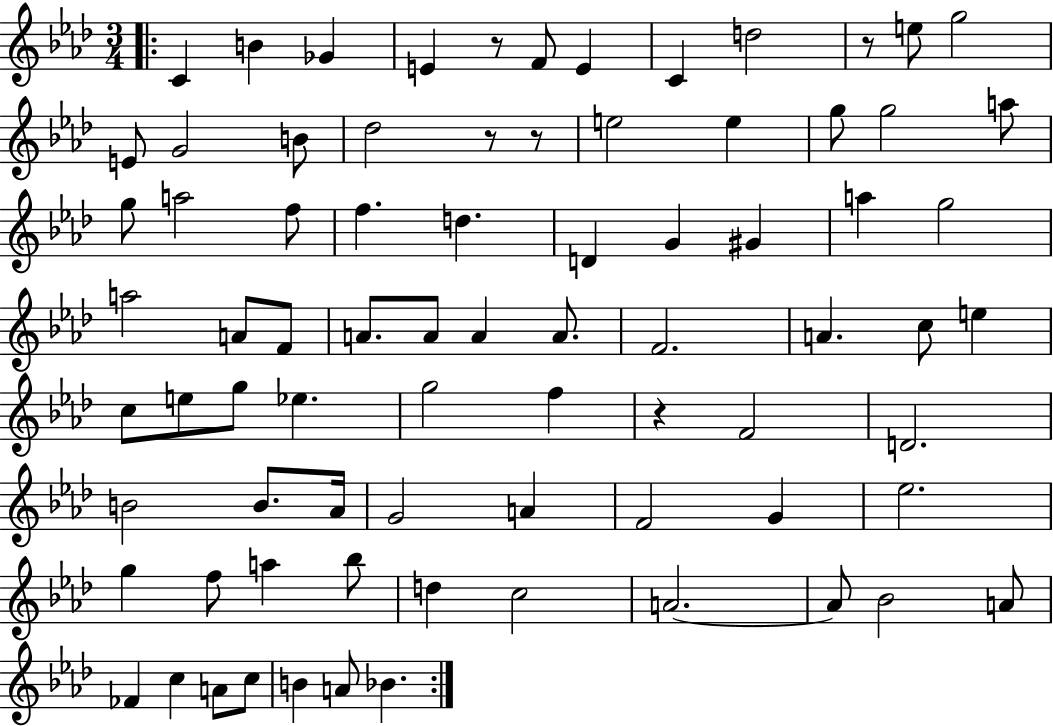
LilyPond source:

{
  \clef treble
  \numericTimeSignature
  \time 3/4
  \key aes \major
  \repeat volta 2 { \bar ".|:" c'4 b'4 ges'4 | e'4 r8 f'8 e'4 | c'4 d''2 | r8 e''8 g''2 | \break e'8 g'2 b'8 | des''2 r8 r8 | e''2 e''4 | g''8 g''2 a''8 | \break g''8 a''2 f''8 | f''4. d''4. | d'4 g'4 gis'4 | a''4 g''2 | \break a''2 a'8 f'8 | a'8. a'8 a'4 a'8. | f'2. | a'4. c''8 e''4 | \break c''8 e''8 g''8 ees''4. | g''2 f''4 | r4 f'2 | d'2. | \break b'2 b'8. aes'16 | g'2 a'4 | f'2 g'4 | ees''2. | \break g''4 f''8 a''4 bes''8 | d''4 c''2 | a'2.~ | a'8 bes'2 a'8 | \break fes'4 c''4 a'8 c''8 | b'4 a'8 bes'4. | }
}